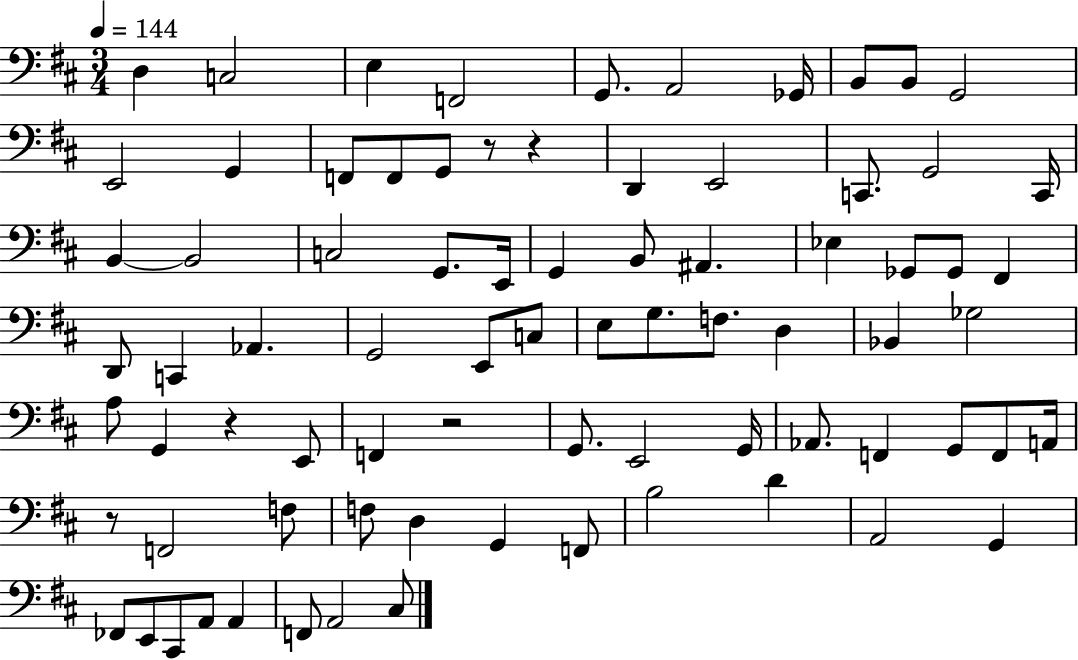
{
  \clef bass
  \numericTimeSignature
  \time 3/4
  \key d \major
  \tempo 4 = 144
  d4 c2 | e4 f,2 | g,8. a,2 ges,16 | b,8 b,8 g,2 | \break e,2 g,4 | f,8 f,8 g,8 r8 r4 | d,4 e,2 | c,8. g,2 c,16 | \break b,4~ b,2 | c2 g,8. e,16 | g,4 b,8 ais,4. | ees4 ges,8 ges,8 fis,4 | \break d,8 c,4 aes,4. | g,2 e,8 c8 | e8 g8. f8. d4 | bes,4 ges2 | \break a8 g,4 r4 e,8 | f,4 r2 | g,8. e,2 g,16 | aes,8. f,4 g,8 f,8 a,16 | \break r8 f,2 f8 | f8 d4 g,4 f,8 | b2 d'4 | a,2 g,4 | \break fes,8 e,8 cis,8 a,8 a,4 | f,8 a,2 cis8 | \bar "|."
}